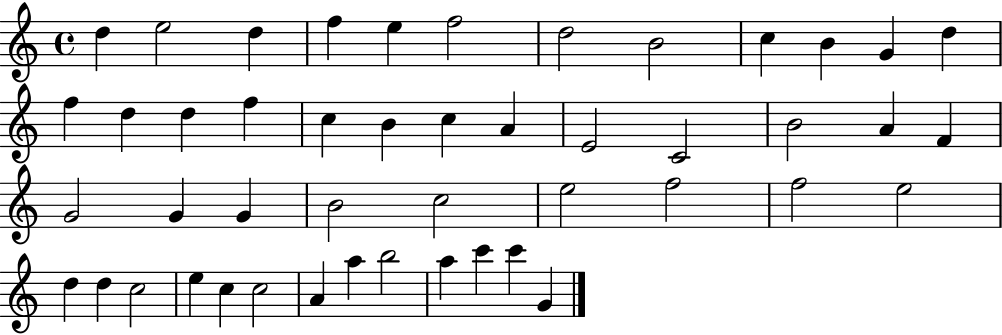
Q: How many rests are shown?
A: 0